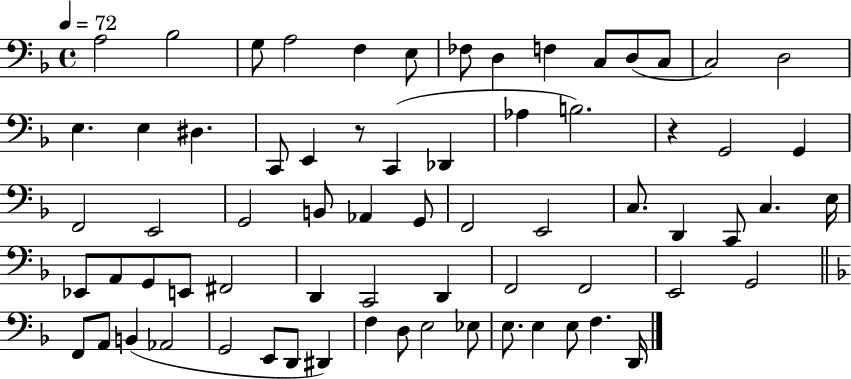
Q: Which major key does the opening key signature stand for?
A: F major